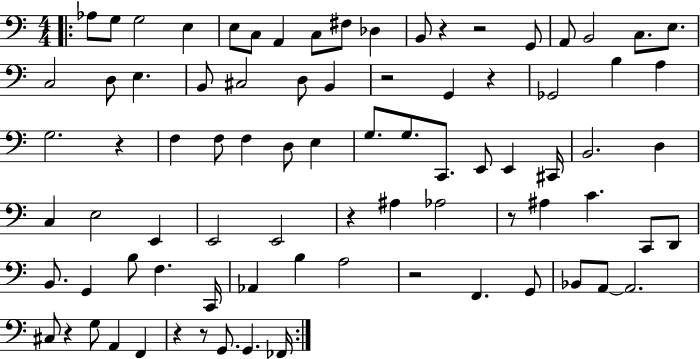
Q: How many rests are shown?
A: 11